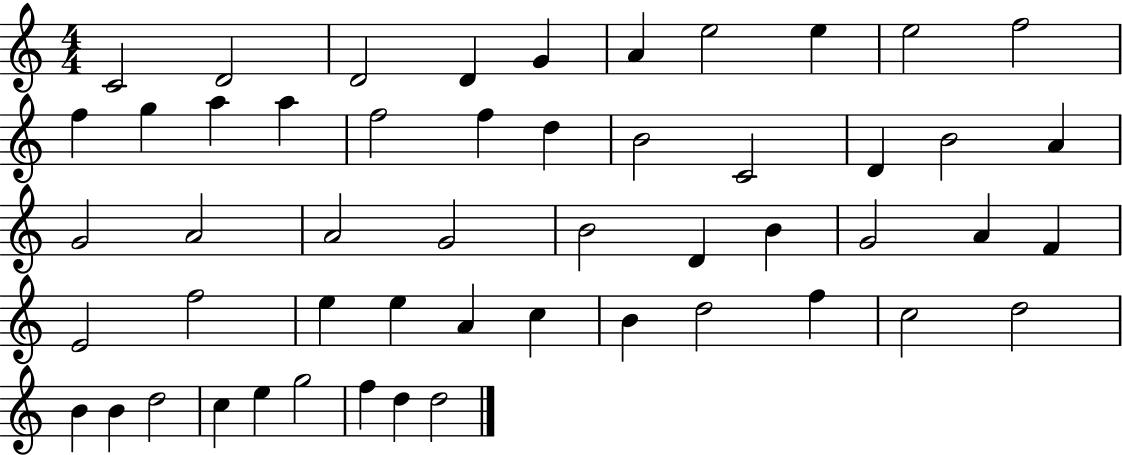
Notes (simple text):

C4/h D4/h D4/h D4/q G4/q A4/q E5/h E5/q E5/h F5/h F5/q G5/q A5/q A5/q F5/h F5/q D5/q B4/h C4/h D4/q B4/h A4/q G4/h A4/h A4/h G4/h B4/h D4/q B4/q G4/h A4/q F4/q E4/h F5/h E5/q E5/q A4/q C5/q B4/q D5/h F5/q C5/h D5/h B4/q B4/q D5/h C5/q E5/q G5/h F5/q D5/q D5/h